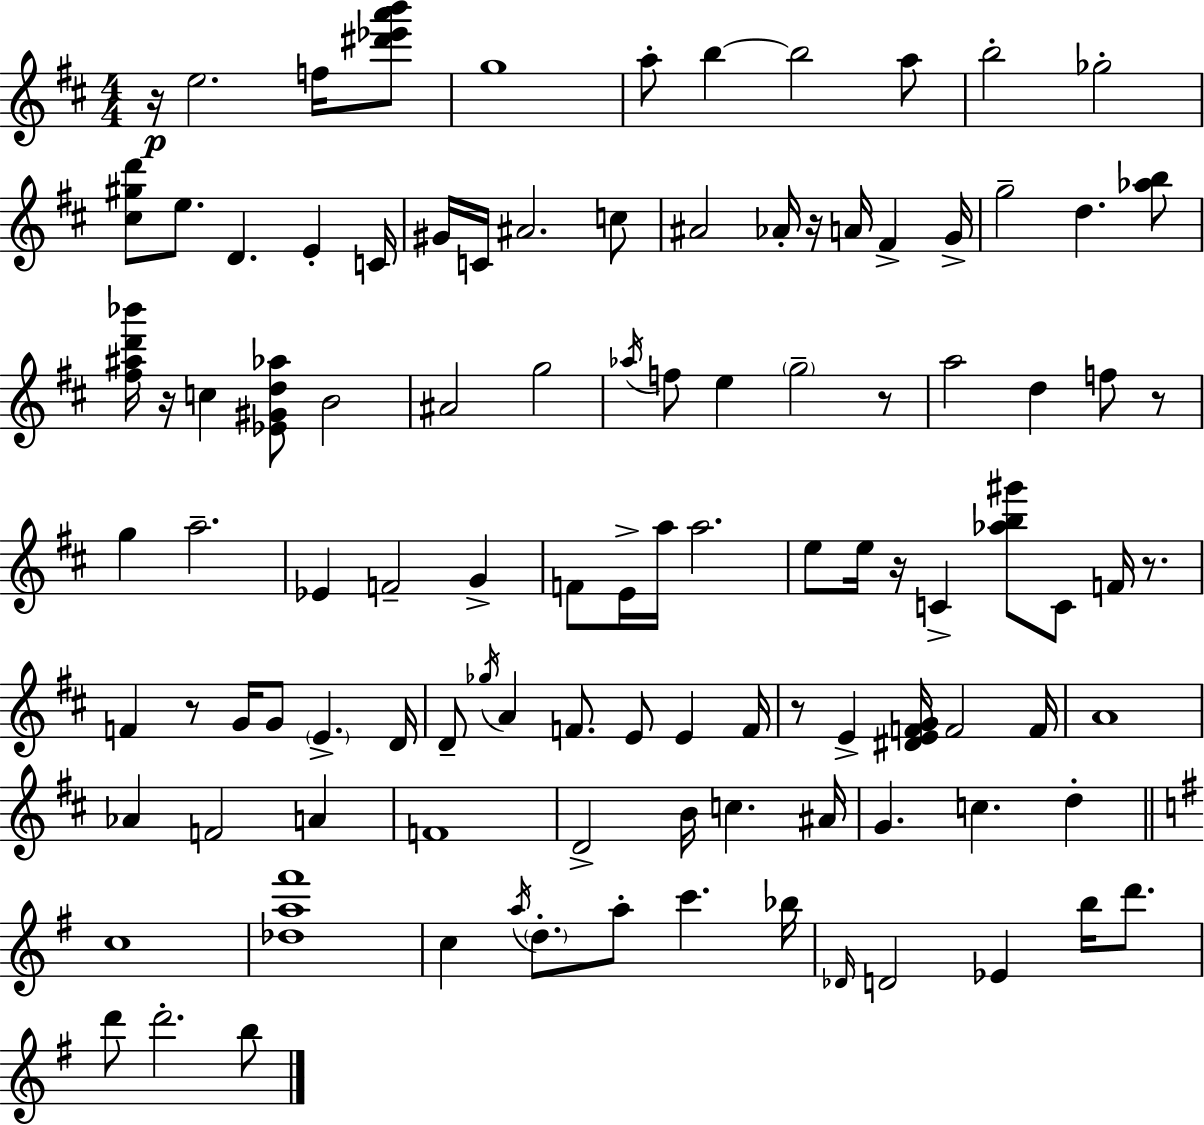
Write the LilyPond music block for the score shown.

{
  \clef treble
  \numericTimeSignature
  \time 4/4
  \key d \major
  r16\p e''2. f''16 <dis''' ees''' a''' b'''>8 | g''1 | a''8-. b''4~ b''2 a''8 | b''2-. ges''2-. | \break <cis'' gis'' d'''>8 e''8. d'4. e'4-. c'16 | gis'16 c'16 ais'2. c''8 | ais'2 aes'16-. r16 a'16 fis'4-> g'16-> | g''2-- d''4. <aes'' b''>8 | \break <fis'' ais'' d''' bes'''>16 r16 c''4 <ees' gis' d'' aes''>8 b'2 | ais'2 g''2 | \acciaccatura { aes''16 } f''8 e''4 \parenthesize g''2-- r8 | a''2 d''4 f''8 r8 | \break g''4 a''2.-- | ees'4 f'2-- g'4-> | f'8 e'16-> a''16 a''2. | e''8 e''16 r16 c'4-> <aes'' b'' gis'''>8 c'8 f'16 r8. | \break f'4 r8 g'16 g'8 \parenthesize e'4.-> d'16 | d'8-- \acciaccatura { ges''16 } a'4 f'8. e'8 e'4 f'16 | r8 e'4-> <dis' e' f' g'>16 f'2 f'16 | a'1 | \break aes'4 f'2 a'4 | f'1 | d'2-> b'16 c''4. ais'16 | g'4. c''4. d''4-. | \break \bar "||" \break \key g \major c''1 | <des'' a'' fis'''>1 | c''4 \acciaccatura { a''16 } \parenthesize d''8.-. a''8-. c'''4. bes''16 | \grace { des'16 } d'2 ees'4 b''16 d'''8. | \break d'''8 d'''2.-. b''8 | \bar "|."
}